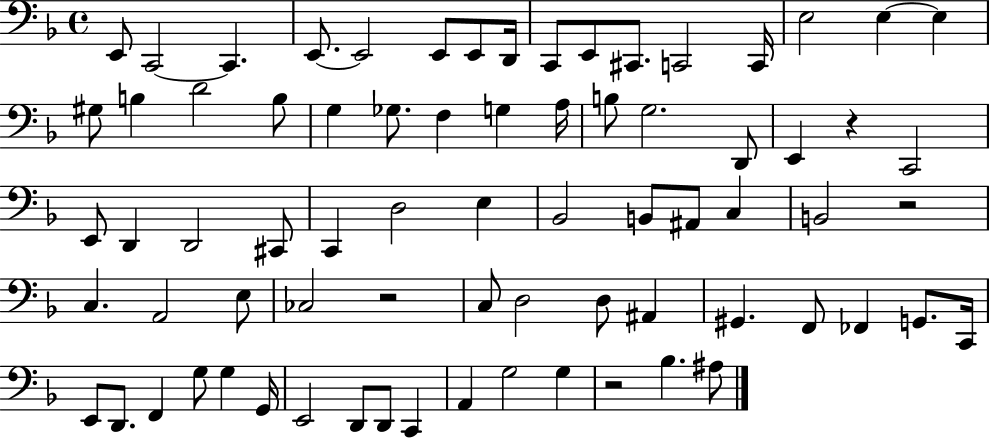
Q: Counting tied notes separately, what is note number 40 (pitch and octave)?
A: A#2